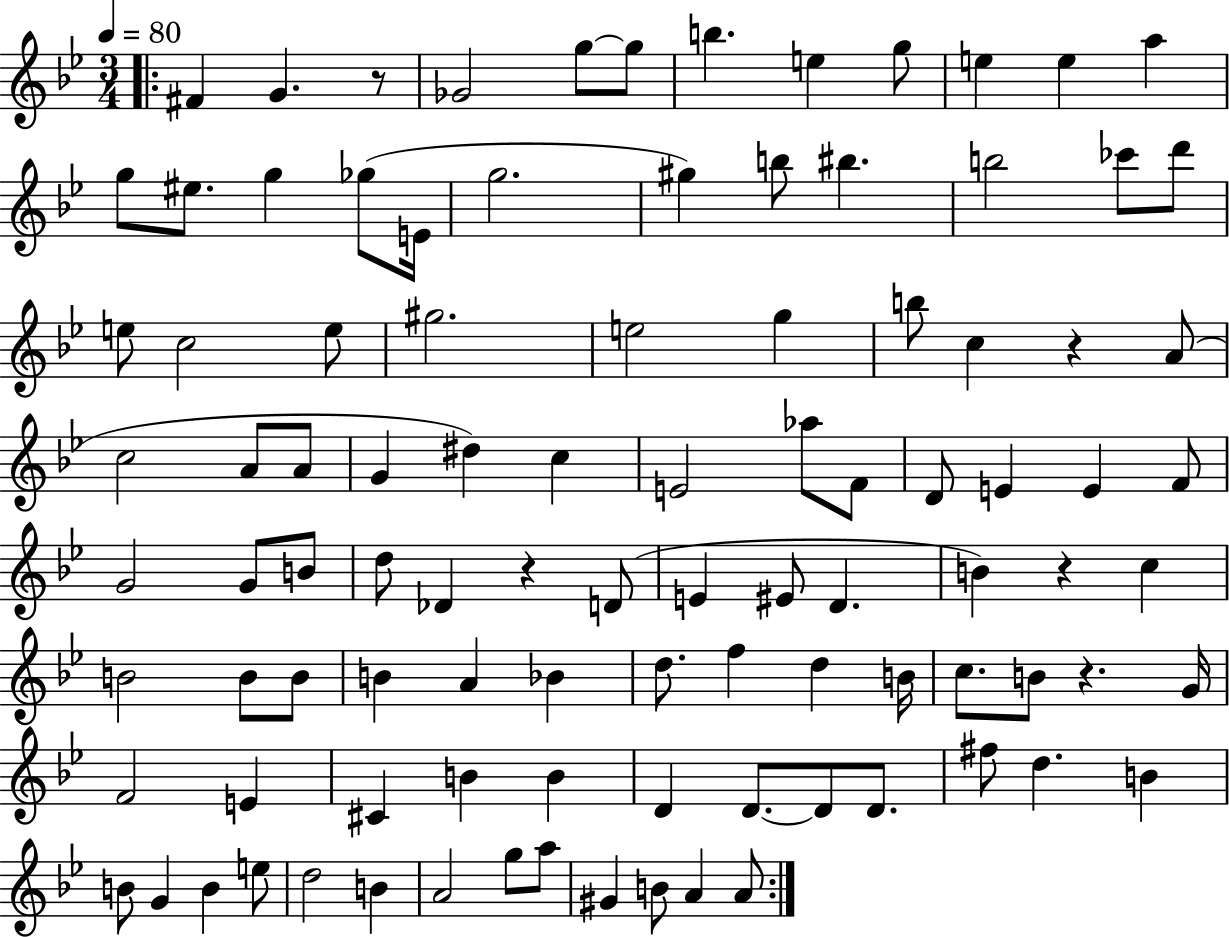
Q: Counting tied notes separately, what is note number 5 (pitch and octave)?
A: G5